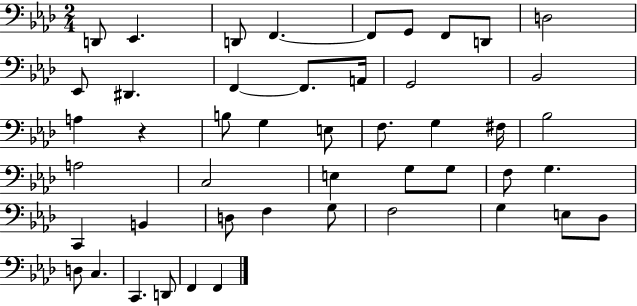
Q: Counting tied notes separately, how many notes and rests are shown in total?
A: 47